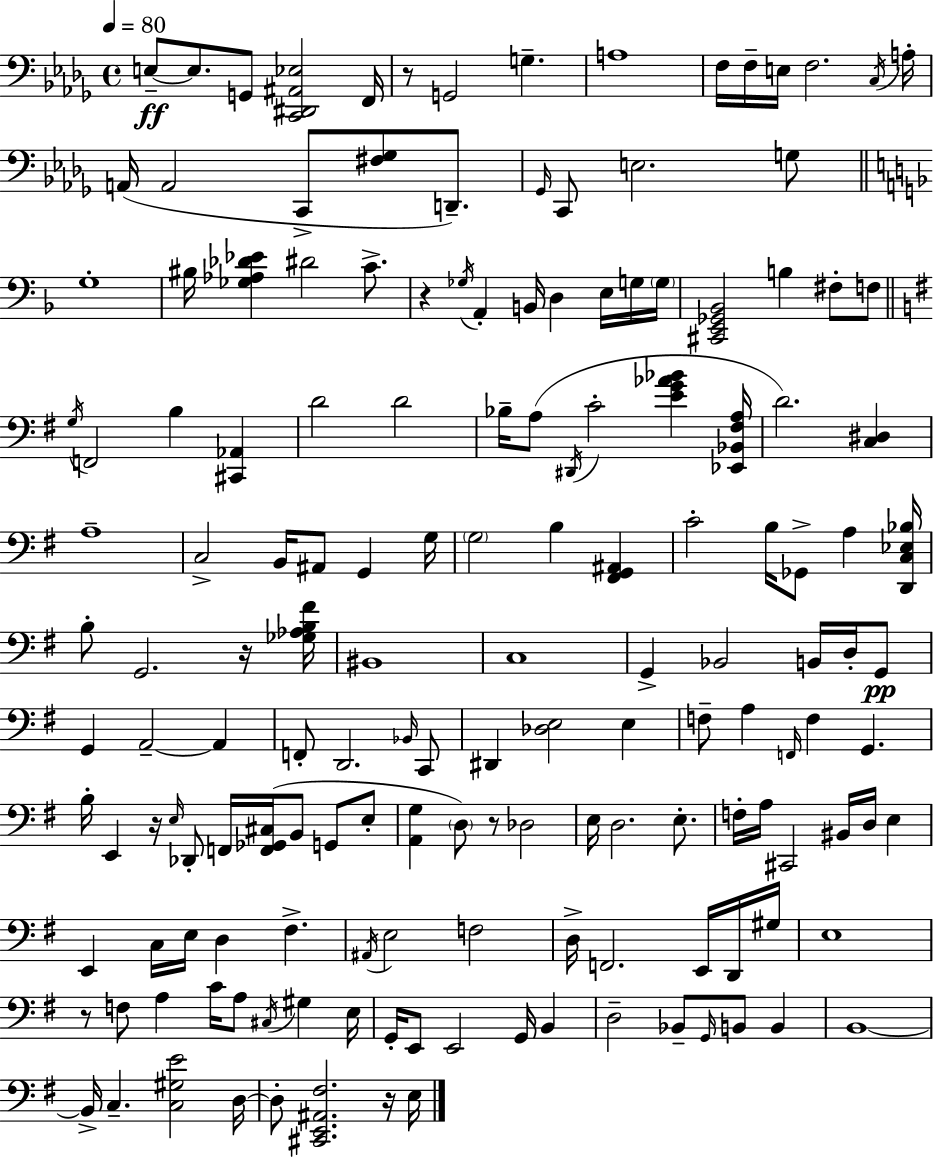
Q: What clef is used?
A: bass